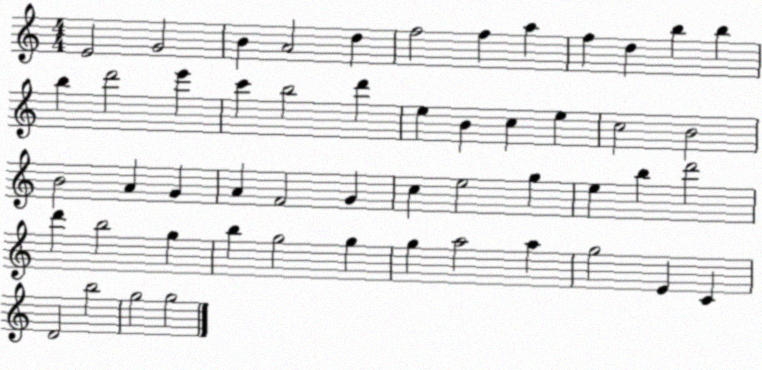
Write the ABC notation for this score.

X:1
T:
M:4/4
L:1/8
K:C
E4 G4 | B2 A4 d2 | f4 f2 a2 | f2 d2 b2 b2 |
b2 d'4 e'2 | c'2 b4 d'2 | e2 B2 c2 e2 | c4 B4 |
B4 A2 G2 | A2 F4 G2 | c2 e4 g2 | e2 b2 d'4 |
d'2 b4 g2 | b2 g4 g2 | g2 a4 a2 | g4 E2 C2 |
D4 b4 | g4 g4 |]